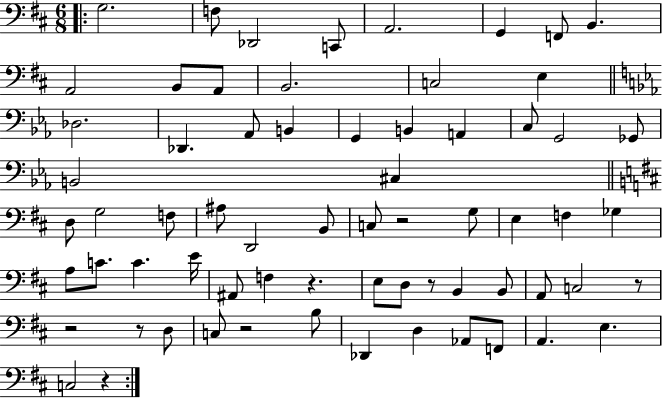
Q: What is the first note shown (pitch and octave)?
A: G3